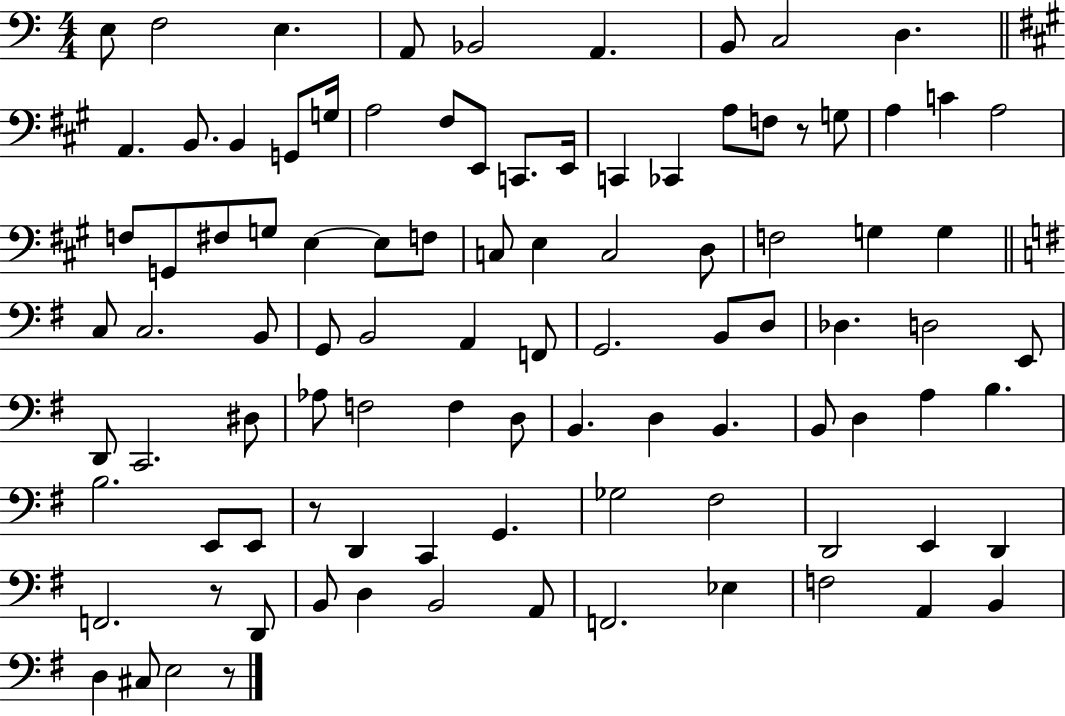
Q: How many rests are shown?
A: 4